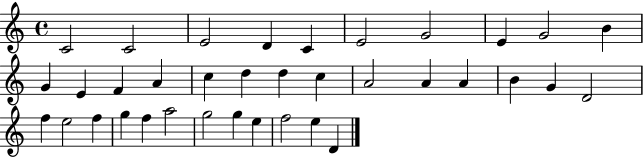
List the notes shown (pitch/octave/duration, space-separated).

C4/h C4/h E4/h D4/q C4/q E4/h G4/h E4/q G4/h B4/q G4/q E4/q F4/q A4/q C5/q D5/q D5/q C5/q A4/h A4/q A4/q B4/q G4/q D4/h F5/q E5/h F5/q G5/q F5/q A5/h G5/h G5/q E5/q F5/h E5/q D4/q